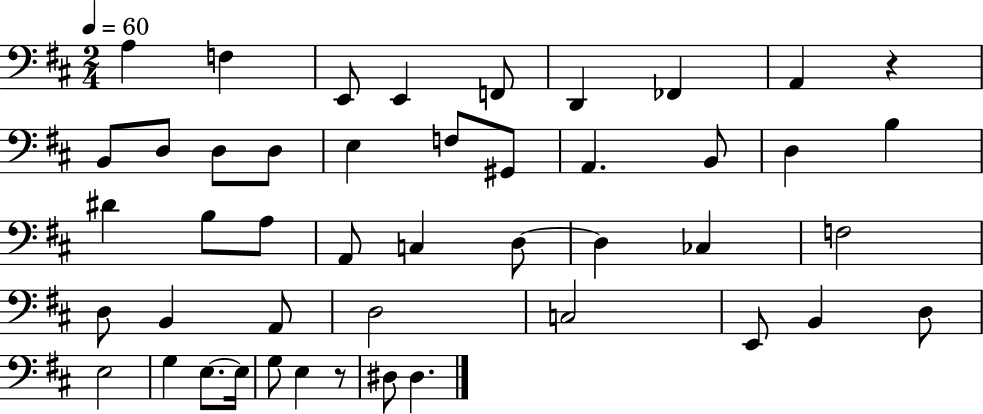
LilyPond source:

{
  \clef bass
  \numericTimeSignature
  \time 2/4
  \key d \major
  \tempo 4 = 60
  a4 f4 | e,8 e,4 f,8 | d,4 fes,4 | a,4 r4 | \break b,8 d8 d8 d8 | e4 f8 gis,8 | a,4. b,8 | d4 b4 | \break dis'4 b8 a8 | a,8 c4 d8~ | d4 ces4 | f2 | \break d8 b,4 a,8 | d2 | c2 | e,8 b,4 d8 | \break e2 | g4 e8.~ e16 | g8 e4 r8 | dis8 dis4. | \break \bar "|."
}